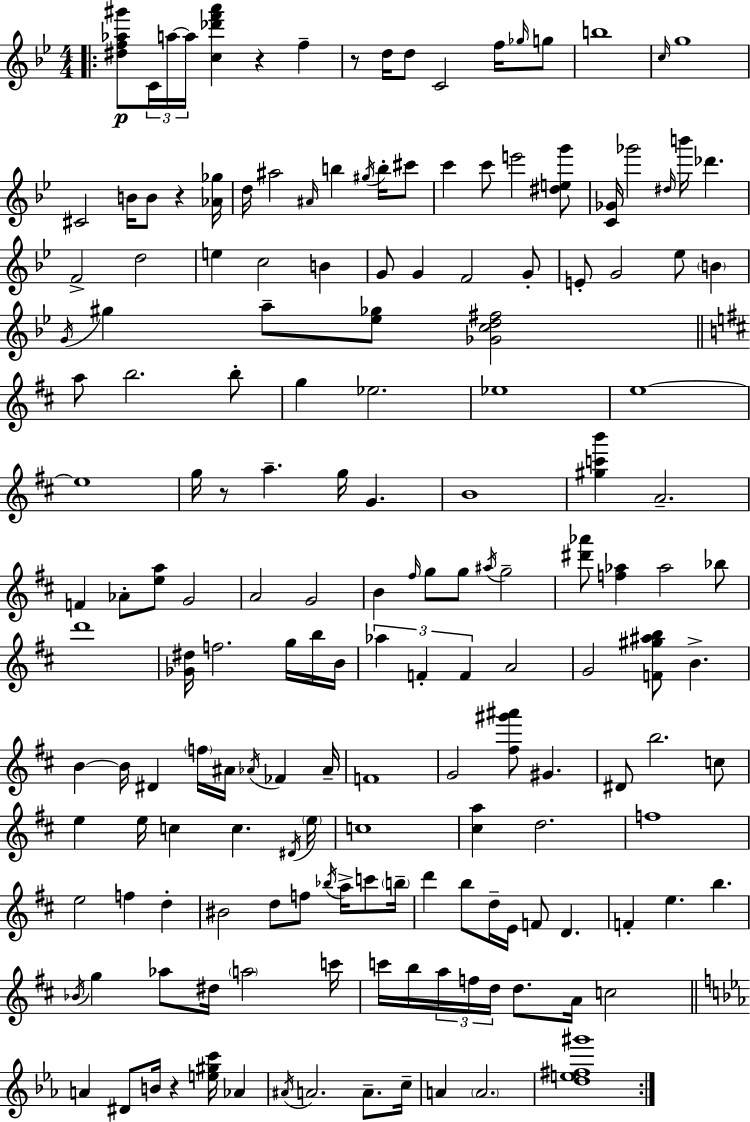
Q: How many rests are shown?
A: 5